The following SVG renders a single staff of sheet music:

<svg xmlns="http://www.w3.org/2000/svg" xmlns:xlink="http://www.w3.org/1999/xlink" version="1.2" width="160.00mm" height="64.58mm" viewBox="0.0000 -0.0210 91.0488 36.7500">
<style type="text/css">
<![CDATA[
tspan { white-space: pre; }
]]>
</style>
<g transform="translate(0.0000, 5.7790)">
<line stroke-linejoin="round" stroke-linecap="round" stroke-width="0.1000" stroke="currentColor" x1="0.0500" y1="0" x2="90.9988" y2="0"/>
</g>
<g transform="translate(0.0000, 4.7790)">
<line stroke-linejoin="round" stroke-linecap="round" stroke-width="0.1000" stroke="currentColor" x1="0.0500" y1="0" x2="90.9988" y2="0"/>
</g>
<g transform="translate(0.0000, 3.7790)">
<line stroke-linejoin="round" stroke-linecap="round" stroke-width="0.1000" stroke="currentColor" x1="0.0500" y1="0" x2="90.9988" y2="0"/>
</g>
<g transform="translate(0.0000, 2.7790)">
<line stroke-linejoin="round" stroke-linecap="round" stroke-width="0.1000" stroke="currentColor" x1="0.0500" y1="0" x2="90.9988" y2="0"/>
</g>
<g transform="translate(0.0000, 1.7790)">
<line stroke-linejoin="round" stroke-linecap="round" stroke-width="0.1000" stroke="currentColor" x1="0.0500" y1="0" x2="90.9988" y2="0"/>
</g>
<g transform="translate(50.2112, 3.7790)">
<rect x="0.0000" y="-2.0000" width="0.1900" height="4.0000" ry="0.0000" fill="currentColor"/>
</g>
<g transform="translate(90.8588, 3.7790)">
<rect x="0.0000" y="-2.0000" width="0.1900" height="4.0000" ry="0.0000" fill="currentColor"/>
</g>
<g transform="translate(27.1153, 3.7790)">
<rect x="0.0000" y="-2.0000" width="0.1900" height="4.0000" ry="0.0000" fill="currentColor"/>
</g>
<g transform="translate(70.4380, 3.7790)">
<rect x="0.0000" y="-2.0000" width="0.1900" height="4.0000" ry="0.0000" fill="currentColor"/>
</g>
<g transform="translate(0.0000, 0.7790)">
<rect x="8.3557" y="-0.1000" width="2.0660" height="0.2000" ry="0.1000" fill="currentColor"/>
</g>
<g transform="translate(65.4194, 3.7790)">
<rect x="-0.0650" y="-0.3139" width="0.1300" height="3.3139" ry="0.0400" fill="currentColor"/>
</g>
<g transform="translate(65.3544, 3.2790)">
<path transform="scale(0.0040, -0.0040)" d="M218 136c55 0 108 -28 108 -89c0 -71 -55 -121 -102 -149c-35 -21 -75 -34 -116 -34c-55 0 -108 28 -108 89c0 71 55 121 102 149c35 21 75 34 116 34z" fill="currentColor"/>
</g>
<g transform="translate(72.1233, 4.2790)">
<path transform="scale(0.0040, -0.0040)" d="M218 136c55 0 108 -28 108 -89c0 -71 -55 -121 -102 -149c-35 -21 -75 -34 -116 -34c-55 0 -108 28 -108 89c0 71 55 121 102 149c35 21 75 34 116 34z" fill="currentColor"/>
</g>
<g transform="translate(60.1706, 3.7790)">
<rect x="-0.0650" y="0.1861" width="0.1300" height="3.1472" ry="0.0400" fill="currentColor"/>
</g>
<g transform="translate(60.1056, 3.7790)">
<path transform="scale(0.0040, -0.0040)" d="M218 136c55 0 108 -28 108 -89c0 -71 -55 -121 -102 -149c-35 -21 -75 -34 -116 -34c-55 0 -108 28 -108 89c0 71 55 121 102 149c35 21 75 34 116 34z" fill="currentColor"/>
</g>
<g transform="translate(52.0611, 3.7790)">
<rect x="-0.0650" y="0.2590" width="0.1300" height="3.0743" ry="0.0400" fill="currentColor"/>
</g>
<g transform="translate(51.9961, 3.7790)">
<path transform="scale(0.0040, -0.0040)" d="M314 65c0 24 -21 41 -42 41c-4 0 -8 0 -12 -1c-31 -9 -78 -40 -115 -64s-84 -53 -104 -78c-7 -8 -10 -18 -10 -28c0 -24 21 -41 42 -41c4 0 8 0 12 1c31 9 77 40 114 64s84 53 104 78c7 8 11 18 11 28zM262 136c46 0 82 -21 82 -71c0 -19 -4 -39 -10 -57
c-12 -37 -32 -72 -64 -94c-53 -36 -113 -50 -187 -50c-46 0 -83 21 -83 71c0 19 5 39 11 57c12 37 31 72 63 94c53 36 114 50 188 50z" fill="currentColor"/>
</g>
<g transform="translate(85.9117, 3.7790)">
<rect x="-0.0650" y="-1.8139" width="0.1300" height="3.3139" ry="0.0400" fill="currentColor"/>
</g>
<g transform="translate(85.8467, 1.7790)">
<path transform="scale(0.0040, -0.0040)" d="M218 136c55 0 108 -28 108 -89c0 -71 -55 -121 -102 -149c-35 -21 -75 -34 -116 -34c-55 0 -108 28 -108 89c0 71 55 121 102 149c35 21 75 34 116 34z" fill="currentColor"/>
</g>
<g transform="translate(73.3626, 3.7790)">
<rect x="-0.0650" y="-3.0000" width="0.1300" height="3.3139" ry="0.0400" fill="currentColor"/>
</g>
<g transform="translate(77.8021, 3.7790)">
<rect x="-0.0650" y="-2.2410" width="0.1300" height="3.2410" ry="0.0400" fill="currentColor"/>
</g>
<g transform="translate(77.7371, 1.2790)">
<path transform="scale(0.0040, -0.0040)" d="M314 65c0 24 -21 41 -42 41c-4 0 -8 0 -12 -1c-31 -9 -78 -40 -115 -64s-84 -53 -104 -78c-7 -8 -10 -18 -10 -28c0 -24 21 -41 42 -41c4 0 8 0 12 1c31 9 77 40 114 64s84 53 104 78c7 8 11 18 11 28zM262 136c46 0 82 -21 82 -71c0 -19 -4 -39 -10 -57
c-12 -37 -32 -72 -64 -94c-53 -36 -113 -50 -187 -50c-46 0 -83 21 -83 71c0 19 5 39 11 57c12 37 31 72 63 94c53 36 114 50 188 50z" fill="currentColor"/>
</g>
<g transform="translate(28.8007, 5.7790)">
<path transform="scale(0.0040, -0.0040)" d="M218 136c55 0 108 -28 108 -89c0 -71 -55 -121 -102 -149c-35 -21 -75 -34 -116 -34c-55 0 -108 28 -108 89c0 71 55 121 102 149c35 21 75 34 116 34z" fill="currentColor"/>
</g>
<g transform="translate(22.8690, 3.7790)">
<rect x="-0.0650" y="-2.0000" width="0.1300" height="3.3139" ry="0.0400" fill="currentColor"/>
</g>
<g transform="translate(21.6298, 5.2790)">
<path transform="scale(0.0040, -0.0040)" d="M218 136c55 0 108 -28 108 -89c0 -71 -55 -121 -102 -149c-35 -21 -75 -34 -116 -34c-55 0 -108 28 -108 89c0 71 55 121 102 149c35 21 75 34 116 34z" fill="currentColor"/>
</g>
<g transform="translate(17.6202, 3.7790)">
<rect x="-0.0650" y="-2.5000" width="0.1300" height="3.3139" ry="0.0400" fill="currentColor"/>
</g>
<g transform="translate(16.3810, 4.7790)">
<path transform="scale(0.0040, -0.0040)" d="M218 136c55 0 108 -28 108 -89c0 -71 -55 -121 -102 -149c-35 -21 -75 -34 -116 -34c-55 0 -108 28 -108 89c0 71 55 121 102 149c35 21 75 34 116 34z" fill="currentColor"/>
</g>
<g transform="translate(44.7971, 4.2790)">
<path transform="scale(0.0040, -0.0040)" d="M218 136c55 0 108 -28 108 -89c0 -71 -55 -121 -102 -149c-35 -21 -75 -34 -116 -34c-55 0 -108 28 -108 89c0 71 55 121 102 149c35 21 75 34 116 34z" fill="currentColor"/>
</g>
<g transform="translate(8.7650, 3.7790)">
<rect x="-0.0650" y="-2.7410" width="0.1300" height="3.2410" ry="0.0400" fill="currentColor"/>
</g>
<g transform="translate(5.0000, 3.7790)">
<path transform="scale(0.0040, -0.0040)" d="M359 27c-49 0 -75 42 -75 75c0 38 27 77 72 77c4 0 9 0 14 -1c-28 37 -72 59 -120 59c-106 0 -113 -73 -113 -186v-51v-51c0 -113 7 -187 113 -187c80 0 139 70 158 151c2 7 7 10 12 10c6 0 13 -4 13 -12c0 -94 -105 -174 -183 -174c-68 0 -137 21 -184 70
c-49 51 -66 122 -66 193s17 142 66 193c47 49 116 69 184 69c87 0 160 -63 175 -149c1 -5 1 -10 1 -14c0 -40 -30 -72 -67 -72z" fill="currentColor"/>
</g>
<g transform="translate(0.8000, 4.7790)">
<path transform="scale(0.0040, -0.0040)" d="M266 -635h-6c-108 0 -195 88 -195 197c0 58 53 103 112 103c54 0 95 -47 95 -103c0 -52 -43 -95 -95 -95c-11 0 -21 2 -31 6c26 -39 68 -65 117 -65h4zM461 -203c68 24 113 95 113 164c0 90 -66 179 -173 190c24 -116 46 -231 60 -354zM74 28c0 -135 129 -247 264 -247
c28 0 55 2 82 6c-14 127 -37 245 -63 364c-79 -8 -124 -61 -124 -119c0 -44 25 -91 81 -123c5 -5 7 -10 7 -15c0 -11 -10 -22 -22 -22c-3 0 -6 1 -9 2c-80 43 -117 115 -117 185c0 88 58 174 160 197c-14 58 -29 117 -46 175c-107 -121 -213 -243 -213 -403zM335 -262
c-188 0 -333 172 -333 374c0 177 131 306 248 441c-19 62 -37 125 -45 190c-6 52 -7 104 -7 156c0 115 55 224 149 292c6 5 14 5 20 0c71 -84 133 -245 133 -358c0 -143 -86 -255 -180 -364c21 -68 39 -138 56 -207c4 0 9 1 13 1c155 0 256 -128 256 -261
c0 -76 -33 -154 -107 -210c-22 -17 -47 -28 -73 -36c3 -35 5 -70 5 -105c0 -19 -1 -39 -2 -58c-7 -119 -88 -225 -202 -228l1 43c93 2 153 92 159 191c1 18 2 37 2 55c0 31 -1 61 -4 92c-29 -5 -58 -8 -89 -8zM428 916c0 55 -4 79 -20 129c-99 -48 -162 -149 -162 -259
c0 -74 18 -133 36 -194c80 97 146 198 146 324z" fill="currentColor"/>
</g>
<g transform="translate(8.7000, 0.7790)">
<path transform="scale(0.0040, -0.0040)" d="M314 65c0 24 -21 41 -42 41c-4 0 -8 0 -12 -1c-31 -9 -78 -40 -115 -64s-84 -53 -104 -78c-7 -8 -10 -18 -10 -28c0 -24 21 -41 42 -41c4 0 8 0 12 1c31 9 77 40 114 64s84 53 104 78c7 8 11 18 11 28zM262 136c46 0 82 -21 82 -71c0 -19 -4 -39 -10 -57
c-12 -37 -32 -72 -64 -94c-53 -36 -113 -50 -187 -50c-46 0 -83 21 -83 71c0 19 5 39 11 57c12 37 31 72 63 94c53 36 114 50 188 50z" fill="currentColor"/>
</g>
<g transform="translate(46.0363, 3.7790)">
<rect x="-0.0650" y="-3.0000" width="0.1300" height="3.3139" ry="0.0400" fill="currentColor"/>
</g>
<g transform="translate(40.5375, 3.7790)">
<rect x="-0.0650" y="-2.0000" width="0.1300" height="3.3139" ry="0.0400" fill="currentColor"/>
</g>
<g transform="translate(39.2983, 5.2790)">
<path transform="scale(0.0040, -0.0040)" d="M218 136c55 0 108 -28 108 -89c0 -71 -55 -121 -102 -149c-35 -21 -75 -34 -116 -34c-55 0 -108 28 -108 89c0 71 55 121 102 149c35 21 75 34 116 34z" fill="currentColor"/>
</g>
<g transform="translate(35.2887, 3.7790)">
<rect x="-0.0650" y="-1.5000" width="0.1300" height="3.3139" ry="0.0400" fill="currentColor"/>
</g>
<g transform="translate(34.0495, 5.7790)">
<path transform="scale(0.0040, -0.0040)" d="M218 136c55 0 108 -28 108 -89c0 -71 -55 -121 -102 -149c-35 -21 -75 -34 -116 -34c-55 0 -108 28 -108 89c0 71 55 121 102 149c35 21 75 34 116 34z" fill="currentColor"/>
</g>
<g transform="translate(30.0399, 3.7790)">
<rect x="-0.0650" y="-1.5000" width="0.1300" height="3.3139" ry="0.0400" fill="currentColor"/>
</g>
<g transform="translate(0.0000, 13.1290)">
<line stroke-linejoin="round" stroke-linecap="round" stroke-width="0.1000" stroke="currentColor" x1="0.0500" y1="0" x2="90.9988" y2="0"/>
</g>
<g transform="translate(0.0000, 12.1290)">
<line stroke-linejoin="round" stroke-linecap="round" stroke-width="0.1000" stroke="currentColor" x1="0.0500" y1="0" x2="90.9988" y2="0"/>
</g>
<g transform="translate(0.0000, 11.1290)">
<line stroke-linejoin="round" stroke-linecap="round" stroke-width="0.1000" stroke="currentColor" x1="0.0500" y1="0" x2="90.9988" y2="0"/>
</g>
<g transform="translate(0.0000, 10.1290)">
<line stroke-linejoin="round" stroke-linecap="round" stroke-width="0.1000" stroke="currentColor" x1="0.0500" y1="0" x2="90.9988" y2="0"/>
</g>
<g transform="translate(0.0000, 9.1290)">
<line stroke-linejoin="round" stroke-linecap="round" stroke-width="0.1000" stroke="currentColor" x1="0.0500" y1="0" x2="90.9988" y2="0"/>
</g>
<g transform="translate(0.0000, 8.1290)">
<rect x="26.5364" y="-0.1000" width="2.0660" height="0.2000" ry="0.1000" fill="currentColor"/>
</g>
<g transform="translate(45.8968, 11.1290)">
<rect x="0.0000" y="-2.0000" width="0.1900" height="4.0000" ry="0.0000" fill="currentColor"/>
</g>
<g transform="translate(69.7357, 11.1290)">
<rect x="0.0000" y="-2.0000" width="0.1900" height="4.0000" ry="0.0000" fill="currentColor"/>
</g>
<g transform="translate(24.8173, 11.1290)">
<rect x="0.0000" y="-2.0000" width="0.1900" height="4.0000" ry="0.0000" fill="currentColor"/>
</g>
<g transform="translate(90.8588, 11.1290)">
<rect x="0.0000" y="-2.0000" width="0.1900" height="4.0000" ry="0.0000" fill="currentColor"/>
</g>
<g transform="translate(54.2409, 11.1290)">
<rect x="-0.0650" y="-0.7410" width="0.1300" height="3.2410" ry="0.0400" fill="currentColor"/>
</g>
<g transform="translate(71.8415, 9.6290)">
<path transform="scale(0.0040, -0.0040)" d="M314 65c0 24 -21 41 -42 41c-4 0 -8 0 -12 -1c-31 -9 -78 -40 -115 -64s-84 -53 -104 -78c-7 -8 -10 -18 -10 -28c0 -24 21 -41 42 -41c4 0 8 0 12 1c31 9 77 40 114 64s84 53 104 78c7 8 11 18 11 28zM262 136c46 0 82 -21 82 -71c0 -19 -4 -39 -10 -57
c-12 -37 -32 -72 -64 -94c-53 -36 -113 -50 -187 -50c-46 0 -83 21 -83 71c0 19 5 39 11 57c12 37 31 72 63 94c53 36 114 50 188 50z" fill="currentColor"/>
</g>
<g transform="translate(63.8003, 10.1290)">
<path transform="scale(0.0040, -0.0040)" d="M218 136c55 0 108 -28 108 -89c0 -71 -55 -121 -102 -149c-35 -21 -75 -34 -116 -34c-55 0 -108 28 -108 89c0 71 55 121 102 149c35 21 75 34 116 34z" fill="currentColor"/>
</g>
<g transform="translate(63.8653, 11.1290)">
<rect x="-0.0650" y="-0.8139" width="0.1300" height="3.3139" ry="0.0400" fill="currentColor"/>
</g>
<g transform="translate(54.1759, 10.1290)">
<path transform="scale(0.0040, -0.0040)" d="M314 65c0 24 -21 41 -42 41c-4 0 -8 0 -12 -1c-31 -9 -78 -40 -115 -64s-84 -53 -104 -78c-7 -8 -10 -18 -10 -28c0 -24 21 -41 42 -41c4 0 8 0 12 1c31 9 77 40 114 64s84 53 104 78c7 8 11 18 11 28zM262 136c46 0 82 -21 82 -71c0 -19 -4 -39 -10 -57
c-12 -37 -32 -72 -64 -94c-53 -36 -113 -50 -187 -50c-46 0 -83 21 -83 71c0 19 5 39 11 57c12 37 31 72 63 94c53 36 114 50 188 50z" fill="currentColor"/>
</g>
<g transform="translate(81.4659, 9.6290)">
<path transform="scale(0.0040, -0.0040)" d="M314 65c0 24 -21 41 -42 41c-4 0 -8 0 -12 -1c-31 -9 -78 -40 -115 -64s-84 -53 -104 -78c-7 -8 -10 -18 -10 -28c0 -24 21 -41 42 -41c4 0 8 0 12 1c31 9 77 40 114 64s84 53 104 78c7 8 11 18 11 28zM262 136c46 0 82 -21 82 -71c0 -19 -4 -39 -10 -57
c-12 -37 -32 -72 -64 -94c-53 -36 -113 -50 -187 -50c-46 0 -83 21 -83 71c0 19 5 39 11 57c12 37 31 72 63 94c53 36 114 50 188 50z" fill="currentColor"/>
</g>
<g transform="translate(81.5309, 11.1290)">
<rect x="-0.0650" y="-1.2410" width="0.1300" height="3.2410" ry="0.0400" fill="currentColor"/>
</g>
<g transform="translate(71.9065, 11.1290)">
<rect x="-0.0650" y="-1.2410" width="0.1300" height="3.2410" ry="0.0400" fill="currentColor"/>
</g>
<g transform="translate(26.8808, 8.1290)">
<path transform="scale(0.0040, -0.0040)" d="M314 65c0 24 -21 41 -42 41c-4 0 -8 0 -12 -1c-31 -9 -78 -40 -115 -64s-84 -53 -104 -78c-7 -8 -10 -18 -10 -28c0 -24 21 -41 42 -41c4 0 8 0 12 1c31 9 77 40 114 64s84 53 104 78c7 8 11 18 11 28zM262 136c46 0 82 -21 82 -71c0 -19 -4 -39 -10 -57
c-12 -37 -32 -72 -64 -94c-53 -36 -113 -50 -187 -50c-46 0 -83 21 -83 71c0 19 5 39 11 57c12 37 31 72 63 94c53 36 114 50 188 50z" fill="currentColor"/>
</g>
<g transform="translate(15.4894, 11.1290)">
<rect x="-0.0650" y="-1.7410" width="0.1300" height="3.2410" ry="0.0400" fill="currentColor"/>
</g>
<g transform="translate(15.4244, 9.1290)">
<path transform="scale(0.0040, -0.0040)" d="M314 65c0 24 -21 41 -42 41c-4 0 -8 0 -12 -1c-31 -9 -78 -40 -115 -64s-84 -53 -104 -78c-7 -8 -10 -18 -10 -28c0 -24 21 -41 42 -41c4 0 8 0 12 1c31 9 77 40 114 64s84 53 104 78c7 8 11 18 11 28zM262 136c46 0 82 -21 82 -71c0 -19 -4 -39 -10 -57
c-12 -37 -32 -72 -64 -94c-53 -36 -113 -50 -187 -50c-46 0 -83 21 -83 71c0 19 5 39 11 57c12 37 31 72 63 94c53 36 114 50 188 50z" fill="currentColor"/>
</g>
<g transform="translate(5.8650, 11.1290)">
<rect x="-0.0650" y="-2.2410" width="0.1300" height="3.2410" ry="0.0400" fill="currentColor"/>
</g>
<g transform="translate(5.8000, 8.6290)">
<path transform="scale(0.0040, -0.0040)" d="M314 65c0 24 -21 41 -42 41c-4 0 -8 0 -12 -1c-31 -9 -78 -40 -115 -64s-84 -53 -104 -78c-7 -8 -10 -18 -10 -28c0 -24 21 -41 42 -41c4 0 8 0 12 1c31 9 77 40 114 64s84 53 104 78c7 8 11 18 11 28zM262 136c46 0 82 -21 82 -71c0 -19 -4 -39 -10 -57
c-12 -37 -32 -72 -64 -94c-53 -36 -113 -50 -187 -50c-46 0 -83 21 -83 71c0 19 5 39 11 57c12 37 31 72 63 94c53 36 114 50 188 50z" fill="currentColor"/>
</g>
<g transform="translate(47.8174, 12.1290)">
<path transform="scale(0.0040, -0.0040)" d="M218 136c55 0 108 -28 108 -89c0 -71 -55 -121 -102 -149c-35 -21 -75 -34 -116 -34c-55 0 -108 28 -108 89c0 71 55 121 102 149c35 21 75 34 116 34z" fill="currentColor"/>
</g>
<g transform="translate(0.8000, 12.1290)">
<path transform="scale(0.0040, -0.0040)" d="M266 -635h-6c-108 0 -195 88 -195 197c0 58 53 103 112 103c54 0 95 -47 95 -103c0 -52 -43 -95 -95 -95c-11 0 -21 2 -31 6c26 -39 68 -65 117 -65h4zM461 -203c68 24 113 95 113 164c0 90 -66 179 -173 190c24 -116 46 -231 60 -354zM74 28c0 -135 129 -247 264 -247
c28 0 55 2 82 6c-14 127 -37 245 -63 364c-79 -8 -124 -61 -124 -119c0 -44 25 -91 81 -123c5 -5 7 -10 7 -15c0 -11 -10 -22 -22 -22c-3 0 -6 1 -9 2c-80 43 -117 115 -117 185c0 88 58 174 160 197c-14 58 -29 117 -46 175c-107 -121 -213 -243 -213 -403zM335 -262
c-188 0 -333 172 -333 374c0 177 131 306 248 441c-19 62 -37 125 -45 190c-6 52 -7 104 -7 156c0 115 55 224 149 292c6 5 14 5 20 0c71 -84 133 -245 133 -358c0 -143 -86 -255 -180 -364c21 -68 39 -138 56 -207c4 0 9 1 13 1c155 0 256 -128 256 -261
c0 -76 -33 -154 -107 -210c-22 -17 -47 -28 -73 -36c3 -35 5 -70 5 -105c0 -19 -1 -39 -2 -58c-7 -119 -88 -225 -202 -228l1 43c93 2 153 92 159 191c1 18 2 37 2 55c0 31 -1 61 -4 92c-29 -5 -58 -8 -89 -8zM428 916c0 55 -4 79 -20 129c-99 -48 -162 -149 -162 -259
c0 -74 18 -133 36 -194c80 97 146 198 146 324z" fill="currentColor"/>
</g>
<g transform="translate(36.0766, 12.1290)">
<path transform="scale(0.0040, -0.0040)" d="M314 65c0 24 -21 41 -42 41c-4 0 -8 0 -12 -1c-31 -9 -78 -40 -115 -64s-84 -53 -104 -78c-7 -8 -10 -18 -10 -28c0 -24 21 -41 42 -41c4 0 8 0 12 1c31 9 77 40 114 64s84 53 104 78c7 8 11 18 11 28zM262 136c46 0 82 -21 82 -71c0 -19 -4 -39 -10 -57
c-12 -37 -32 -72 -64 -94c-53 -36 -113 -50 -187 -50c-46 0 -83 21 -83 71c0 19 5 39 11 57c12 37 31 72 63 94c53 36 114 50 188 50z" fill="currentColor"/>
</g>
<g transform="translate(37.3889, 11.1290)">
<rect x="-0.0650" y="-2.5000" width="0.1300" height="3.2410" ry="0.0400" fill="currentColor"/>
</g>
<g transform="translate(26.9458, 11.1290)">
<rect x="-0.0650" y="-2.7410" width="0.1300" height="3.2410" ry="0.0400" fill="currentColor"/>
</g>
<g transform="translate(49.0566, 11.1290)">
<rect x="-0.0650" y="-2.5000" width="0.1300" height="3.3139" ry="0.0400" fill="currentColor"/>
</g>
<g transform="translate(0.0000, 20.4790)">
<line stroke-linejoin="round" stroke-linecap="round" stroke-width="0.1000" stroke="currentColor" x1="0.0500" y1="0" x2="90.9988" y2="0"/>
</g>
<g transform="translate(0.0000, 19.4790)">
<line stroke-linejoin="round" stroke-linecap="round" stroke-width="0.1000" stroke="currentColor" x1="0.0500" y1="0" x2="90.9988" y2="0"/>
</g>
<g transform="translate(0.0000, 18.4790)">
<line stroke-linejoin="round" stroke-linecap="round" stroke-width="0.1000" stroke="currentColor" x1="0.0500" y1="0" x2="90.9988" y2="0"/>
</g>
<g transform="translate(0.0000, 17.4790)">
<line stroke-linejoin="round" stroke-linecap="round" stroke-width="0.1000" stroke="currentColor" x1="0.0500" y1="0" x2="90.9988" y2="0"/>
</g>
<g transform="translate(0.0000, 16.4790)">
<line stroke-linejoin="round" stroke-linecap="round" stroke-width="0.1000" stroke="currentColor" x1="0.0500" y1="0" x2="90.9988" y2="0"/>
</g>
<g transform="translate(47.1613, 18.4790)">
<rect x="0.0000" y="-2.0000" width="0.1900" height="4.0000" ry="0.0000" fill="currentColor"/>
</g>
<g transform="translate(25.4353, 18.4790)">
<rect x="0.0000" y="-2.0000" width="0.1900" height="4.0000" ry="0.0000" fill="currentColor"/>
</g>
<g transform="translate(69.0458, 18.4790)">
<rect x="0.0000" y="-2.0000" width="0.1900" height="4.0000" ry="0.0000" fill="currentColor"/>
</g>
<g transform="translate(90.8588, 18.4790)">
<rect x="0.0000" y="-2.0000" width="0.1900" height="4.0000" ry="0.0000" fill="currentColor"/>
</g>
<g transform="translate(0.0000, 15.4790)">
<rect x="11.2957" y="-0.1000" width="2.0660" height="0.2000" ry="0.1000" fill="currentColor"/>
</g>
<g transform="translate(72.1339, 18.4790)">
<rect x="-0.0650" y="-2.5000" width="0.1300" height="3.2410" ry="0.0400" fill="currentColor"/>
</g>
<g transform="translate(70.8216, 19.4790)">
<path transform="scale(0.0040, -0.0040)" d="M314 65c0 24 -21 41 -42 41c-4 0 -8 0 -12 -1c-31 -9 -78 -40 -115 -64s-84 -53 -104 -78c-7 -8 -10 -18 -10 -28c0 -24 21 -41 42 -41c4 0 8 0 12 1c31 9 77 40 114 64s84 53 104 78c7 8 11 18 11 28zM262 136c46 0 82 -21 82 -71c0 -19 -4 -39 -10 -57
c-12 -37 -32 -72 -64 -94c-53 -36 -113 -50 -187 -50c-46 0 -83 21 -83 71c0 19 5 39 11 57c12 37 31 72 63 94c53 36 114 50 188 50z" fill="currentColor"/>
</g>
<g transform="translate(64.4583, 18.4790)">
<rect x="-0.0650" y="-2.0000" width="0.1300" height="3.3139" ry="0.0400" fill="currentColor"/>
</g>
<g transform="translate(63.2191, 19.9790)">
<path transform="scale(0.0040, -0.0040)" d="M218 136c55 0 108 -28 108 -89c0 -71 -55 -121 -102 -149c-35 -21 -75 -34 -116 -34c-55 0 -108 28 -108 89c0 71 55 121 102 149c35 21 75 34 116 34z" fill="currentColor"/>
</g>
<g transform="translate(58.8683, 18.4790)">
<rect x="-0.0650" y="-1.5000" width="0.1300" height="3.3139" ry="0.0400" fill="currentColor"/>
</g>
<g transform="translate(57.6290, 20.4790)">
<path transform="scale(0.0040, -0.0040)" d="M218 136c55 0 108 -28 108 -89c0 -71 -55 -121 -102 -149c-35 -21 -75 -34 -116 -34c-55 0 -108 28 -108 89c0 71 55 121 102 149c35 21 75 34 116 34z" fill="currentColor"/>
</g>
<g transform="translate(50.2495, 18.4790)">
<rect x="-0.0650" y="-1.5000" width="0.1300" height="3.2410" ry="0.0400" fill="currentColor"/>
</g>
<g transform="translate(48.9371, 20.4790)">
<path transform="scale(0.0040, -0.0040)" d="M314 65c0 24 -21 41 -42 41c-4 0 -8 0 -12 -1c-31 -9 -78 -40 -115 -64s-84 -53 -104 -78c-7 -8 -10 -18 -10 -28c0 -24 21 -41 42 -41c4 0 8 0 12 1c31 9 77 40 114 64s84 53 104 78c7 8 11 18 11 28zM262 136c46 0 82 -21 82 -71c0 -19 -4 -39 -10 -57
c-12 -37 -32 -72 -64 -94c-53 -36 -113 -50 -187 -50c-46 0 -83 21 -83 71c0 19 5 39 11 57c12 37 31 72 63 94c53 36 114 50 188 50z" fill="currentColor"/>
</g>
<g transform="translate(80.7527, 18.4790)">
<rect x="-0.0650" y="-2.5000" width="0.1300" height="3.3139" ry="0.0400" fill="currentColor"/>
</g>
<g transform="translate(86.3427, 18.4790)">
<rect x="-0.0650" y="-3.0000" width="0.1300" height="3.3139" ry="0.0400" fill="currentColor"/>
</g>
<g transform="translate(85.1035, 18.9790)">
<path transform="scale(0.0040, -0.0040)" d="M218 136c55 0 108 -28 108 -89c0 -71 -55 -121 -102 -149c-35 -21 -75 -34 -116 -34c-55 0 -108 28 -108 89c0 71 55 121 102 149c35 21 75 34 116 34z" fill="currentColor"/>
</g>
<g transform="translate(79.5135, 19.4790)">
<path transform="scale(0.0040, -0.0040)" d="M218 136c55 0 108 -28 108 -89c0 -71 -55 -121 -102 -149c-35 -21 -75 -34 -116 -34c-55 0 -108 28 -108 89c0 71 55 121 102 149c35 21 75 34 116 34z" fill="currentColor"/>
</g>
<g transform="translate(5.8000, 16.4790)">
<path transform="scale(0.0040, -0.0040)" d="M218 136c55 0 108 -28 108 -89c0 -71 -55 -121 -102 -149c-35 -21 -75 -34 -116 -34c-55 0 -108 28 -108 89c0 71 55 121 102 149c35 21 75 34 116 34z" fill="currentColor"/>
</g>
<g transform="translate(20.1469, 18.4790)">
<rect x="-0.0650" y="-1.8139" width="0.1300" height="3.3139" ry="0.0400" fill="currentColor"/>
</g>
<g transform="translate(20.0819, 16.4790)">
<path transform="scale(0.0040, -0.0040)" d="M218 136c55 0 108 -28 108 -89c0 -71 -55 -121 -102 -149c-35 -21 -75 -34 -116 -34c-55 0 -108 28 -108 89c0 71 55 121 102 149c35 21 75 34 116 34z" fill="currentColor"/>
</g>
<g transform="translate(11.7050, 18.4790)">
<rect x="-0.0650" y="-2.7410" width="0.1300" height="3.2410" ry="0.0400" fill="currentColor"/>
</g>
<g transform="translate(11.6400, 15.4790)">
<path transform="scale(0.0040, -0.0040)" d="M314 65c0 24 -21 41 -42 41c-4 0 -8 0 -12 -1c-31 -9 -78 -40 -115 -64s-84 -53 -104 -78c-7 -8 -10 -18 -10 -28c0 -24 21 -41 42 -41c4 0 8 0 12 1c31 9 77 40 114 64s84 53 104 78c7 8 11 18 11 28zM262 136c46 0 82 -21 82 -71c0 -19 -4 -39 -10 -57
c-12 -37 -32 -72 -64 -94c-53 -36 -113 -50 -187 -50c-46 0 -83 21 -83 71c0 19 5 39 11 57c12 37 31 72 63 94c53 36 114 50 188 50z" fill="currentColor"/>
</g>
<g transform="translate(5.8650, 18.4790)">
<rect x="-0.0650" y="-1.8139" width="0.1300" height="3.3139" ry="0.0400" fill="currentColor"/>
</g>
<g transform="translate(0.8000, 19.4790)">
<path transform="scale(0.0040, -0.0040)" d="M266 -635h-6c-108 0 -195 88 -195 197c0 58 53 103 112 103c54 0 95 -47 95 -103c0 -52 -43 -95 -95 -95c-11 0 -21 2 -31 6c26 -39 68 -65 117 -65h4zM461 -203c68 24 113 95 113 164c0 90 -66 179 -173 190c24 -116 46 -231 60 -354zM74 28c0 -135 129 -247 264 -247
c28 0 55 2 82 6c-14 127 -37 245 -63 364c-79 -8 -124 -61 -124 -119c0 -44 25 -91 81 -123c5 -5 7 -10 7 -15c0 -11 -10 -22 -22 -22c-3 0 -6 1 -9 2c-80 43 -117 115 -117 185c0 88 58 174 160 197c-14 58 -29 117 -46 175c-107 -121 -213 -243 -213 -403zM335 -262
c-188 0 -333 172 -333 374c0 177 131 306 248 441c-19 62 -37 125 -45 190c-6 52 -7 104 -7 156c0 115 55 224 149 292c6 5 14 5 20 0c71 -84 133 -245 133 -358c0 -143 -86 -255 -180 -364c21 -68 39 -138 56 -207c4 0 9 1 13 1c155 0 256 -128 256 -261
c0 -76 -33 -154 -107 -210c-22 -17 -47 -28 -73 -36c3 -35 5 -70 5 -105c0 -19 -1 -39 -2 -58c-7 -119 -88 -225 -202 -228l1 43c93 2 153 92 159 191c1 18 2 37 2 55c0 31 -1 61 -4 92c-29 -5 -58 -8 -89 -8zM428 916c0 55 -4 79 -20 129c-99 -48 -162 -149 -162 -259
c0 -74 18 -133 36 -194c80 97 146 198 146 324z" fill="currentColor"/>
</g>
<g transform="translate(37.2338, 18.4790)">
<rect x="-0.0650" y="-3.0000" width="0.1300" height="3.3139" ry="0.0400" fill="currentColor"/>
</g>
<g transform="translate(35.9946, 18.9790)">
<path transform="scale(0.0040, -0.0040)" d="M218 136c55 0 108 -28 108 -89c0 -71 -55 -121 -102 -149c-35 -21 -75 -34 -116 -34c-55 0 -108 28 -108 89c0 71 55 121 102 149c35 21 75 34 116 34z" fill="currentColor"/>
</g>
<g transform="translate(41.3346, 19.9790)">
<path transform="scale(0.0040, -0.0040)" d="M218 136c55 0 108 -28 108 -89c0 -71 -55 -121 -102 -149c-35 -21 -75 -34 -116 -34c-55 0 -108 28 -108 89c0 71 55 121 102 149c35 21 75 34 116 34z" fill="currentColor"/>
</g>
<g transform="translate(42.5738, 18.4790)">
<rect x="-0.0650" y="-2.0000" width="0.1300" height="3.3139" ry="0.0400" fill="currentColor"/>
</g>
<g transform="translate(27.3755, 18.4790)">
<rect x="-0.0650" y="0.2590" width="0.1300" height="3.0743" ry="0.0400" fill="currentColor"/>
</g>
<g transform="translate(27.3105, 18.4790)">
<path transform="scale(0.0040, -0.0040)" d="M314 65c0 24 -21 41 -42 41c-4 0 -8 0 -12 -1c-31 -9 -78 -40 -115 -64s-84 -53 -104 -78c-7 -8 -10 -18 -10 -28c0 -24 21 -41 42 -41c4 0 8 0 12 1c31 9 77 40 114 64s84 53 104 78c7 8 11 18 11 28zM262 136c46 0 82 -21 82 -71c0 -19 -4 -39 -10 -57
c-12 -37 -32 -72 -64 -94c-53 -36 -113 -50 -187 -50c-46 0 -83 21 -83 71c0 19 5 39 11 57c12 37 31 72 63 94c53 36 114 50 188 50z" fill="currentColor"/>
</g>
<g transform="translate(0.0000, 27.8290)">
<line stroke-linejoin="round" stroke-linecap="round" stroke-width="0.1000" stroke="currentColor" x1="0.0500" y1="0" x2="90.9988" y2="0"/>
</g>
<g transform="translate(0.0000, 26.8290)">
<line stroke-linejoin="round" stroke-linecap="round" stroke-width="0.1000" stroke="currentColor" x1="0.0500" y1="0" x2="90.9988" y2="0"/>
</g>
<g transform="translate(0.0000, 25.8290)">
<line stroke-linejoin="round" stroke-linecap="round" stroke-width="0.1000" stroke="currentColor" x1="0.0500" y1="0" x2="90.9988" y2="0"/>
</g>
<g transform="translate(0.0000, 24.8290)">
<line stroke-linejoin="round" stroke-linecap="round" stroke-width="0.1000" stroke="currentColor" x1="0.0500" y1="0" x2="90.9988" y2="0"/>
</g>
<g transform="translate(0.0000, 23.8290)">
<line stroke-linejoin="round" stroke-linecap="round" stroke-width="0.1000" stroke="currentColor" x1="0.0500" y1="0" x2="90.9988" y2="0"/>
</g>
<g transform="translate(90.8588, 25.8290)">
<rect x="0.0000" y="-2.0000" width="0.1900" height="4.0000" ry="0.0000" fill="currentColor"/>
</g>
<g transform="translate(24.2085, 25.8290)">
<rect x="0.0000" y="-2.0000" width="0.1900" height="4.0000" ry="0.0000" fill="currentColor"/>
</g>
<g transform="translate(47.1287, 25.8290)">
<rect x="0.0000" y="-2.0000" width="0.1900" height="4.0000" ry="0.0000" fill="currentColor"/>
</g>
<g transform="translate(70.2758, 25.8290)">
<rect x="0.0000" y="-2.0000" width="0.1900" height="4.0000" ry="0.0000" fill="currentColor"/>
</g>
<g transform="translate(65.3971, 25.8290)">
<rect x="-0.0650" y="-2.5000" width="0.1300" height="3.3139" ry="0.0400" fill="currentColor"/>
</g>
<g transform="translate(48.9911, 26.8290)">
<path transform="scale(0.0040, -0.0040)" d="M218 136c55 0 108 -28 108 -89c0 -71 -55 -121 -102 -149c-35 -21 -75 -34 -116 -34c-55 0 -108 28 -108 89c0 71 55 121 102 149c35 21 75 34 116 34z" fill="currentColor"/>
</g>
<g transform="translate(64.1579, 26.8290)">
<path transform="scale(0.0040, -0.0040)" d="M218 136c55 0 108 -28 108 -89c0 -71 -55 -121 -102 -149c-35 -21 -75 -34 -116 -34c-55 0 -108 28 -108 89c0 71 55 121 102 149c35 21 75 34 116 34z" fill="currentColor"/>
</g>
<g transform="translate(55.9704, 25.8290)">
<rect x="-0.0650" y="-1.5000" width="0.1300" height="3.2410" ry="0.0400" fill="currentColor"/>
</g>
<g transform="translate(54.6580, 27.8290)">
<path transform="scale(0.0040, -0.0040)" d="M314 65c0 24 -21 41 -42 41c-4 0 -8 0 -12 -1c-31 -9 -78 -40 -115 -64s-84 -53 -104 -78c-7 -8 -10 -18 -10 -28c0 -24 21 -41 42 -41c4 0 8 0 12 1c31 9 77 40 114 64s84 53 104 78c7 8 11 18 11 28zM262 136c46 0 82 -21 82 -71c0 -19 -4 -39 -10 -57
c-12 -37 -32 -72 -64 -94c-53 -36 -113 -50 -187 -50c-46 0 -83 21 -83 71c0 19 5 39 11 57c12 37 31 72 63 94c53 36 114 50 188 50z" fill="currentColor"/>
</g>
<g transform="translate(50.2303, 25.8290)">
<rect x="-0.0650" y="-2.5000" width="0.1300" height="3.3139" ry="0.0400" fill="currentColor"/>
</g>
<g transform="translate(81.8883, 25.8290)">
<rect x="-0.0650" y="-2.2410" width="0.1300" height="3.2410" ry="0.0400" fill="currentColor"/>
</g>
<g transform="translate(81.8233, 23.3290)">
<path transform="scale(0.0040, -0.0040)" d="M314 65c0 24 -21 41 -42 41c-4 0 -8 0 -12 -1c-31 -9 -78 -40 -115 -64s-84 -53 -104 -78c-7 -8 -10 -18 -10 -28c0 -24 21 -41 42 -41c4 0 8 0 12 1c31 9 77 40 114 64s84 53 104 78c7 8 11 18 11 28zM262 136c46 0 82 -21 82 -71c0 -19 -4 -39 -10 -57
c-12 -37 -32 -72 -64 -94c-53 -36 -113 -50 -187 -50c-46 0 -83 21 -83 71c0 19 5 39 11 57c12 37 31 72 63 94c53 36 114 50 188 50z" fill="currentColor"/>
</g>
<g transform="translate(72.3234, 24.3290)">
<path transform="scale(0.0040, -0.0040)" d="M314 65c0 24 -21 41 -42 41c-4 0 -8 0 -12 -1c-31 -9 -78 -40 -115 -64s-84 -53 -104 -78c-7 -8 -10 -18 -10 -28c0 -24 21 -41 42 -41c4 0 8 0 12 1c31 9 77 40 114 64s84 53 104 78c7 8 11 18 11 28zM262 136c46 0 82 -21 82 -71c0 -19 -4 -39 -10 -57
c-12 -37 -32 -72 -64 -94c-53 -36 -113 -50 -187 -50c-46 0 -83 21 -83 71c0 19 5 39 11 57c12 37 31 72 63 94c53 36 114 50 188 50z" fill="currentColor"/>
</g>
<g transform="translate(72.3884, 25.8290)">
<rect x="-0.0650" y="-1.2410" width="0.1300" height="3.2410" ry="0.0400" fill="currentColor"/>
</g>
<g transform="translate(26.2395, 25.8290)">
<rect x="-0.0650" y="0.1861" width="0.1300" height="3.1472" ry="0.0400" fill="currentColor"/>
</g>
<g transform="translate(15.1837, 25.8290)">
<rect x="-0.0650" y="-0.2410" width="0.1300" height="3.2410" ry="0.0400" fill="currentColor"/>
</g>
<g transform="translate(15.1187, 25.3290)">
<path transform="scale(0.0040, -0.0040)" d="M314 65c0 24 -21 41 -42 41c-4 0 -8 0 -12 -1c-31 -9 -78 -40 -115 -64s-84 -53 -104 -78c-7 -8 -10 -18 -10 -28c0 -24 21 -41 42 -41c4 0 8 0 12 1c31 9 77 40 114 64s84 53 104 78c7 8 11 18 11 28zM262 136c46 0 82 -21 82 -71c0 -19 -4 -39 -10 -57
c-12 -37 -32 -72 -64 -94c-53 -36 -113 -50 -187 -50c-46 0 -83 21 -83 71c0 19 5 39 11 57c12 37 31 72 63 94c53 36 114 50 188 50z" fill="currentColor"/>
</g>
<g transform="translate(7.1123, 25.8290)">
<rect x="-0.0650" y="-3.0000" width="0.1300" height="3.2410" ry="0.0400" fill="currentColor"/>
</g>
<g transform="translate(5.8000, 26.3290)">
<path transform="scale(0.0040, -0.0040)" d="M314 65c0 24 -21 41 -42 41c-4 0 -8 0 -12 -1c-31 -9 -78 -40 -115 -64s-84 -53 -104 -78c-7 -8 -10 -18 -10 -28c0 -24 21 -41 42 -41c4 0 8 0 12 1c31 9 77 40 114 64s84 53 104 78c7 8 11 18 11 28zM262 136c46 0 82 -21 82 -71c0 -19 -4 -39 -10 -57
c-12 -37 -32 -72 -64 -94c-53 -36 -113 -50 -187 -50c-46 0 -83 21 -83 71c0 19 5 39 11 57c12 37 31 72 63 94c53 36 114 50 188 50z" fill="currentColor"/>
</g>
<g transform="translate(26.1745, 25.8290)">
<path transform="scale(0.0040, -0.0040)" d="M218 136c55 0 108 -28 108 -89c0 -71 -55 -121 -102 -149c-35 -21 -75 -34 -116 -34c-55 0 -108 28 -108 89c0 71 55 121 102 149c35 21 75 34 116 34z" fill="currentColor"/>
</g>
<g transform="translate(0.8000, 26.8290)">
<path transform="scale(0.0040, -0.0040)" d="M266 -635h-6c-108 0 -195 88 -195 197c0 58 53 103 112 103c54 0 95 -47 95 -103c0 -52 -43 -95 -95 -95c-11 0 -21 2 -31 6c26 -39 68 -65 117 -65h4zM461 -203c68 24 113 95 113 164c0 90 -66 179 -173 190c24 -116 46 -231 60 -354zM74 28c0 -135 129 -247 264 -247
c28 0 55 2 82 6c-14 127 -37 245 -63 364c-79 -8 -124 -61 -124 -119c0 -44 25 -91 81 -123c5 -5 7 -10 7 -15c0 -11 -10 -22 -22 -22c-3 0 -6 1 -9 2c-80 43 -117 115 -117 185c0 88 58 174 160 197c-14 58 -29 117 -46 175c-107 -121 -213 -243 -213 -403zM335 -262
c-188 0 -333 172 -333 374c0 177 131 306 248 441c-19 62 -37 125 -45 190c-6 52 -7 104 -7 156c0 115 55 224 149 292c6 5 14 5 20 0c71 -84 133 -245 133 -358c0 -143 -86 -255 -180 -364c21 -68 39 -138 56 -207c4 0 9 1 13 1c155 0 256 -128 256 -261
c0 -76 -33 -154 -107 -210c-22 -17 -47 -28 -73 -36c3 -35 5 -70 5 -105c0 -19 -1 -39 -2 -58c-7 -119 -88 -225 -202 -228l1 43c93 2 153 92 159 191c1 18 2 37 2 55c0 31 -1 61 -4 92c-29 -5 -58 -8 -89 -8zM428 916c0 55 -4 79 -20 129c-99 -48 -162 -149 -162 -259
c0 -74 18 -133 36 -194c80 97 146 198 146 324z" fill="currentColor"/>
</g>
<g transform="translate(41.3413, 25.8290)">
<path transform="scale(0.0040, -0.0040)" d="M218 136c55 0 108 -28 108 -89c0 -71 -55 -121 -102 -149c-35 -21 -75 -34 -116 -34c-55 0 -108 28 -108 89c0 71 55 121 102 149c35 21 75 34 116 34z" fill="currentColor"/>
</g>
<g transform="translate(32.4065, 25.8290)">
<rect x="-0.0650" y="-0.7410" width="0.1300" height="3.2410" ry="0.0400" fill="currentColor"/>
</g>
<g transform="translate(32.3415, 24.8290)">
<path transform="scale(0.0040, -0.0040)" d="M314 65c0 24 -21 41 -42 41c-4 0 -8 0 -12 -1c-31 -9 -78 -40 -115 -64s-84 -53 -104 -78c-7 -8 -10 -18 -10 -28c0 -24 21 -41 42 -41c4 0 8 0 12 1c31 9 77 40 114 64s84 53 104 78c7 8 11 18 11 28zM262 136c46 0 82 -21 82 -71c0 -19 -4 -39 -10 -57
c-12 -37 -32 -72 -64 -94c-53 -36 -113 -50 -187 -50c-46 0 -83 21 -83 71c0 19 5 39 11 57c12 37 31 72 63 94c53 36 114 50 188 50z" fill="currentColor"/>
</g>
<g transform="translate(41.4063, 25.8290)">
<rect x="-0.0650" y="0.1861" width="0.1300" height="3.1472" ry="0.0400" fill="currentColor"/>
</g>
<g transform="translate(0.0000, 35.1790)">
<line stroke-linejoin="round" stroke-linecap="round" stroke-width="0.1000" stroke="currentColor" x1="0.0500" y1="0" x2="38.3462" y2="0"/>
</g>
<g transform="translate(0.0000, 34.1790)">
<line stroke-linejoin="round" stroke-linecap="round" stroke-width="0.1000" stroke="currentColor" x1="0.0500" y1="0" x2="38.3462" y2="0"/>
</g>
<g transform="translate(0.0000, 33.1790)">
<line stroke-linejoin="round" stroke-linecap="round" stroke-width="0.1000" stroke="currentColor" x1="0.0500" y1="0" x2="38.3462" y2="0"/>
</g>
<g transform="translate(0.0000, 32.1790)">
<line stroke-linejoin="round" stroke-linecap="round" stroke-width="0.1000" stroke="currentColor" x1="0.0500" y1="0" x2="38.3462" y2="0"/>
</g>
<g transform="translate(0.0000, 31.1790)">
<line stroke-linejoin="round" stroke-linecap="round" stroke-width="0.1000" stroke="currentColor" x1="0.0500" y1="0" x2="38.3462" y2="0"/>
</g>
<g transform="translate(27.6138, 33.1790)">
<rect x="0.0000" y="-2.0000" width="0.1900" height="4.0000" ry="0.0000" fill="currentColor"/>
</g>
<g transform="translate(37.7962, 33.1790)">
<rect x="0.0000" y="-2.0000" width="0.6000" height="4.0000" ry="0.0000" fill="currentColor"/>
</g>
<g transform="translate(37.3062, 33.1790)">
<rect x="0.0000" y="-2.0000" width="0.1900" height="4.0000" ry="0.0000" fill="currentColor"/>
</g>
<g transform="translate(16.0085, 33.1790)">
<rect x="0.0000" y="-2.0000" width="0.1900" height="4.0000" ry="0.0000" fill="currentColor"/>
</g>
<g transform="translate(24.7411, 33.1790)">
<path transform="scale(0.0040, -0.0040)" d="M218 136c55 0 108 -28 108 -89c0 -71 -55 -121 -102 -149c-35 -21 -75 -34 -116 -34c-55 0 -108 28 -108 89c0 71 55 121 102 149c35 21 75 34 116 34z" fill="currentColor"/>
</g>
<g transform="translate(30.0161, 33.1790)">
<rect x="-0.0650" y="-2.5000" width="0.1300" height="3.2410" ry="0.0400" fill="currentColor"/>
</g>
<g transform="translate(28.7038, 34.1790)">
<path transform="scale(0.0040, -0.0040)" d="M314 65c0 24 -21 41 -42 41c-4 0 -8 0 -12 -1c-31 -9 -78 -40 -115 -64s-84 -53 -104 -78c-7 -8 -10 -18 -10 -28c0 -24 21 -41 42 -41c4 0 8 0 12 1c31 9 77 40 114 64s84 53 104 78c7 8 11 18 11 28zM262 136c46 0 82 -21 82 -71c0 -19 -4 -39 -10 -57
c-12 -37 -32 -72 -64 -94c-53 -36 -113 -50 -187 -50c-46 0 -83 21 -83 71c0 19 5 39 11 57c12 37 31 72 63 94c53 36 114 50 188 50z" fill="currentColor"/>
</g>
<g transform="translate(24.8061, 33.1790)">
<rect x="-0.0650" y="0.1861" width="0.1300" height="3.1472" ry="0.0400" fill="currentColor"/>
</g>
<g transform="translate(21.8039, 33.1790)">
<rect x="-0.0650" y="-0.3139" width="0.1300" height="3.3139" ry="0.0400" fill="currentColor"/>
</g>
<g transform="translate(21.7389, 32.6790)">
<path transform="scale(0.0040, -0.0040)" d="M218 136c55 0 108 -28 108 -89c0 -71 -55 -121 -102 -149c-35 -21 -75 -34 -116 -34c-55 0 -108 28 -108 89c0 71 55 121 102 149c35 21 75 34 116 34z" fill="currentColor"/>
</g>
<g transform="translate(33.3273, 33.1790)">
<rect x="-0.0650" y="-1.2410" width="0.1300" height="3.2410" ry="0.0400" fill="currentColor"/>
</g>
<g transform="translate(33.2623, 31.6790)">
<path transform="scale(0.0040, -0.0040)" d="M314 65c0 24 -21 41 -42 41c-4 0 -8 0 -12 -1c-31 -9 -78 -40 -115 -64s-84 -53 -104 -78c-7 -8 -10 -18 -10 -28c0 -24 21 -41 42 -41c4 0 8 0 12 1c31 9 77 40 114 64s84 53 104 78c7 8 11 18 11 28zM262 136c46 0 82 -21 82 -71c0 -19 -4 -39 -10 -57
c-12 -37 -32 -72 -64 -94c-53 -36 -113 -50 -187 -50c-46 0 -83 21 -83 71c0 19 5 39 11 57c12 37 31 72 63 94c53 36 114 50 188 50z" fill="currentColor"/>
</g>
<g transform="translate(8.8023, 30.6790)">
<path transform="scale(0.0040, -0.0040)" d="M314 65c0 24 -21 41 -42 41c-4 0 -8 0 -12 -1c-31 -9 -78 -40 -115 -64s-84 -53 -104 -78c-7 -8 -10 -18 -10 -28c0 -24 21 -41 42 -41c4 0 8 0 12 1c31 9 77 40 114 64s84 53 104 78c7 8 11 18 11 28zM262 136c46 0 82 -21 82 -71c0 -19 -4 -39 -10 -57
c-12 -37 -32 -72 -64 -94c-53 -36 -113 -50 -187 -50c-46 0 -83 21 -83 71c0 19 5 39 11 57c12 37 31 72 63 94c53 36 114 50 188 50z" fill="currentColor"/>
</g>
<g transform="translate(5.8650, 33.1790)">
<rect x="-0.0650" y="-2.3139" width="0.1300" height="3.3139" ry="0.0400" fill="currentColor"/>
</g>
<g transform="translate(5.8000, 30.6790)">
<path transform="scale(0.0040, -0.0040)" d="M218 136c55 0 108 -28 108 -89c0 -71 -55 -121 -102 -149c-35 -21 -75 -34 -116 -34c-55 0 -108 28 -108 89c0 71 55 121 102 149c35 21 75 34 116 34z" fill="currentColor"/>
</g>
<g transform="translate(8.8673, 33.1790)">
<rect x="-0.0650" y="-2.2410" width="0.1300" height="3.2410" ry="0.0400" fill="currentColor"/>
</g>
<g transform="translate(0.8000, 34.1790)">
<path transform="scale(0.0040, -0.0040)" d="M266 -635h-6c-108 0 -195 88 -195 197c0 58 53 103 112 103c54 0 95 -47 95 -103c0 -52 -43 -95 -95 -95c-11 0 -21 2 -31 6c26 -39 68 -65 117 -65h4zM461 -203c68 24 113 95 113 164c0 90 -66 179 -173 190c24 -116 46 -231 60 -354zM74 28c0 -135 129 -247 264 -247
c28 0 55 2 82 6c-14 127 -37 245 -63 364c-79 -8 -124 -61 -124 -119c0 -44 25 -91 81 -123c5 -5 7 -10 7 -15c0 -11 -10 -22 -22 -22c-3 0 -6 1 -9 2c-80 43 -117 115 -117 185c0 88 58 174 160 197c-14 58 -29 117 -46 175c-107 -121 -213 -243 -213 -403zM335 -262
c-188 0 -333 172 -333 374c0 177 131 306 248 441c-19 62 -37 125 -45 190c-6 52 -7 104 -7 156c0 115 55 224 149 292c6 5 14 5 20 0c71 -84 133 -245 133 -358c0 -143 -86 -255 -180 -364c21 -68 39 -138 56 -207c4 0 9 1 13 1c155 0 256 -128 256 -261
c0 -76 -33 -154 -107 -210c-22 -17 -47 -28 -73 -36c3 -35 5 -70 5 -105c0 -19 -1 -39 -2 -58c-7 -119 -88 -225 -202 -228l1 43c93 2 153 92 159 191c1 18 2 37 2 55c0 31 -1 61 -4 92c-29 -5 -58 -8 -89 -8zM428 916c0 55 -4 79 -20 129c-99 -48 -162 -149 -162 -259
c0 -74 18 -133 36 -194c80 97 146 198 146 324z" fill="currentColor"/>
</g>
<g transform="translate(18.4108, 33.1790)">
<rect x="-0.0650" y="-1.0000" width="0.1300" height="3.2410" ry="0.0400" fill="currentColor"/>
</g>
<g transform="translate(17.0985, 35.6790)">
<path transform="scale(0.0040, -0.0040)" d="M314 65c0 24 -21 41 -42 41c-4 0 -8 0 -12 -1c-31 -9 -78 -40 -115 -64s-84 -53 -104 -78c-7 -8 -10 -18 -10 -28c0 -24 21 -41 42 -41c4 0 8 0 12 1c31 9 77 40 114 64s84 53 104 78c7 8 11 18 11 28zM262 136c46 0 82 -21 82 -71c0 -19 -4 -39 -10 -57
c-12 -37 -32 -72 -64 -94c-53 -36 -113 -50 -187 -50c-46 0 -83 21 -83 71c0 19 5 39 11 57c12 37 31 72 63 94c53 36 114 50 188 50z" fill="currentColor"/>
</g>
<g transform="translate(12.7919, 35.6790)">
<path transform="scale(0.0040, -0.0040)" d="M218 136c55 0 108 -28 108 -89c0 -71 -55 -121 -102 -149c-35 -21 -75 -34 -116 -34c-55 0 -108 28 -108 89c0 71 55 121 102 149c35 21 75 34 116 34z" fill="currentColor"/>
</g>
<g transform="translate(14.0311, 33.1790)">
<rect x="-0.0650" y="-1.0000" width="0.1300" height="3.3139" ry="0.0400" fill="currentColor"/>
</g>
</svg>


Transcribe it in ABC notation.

X:1
T:
M:C
L:1/8
K:C
a4 G2 F2 | E2 E2 F2 A2 | B4 B2 c2 | A2 g4 f2 |
g4 f4 | a4 G4 | G2 d4 d2 | e4 e4 |
f2 a4 f2 | B4 A2 F2 | E4 E2 F2 | G4 G2 A2 |
A4 c4 | B2 d4 B2 | G2 E4 G2 | e4 g4 |
g2 g4 D2 | D4 c2 B2 | G4 e4 |]